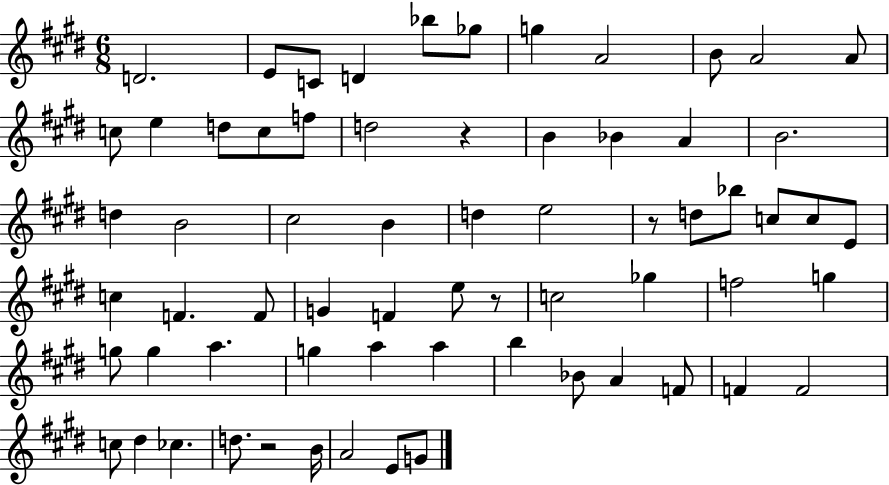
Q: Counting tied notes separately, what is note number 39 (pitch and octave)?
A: C5